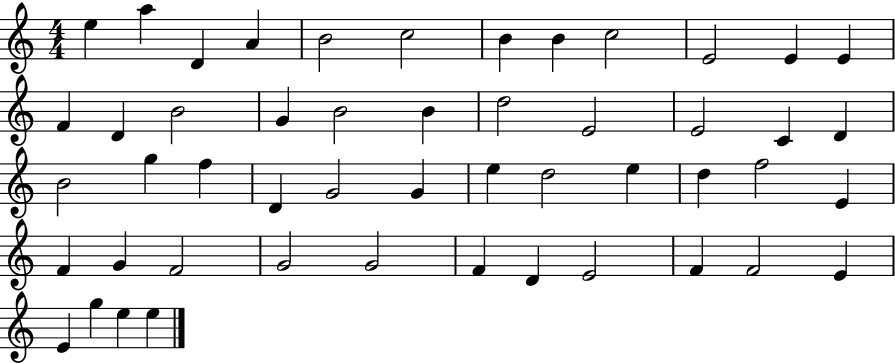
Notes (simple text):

E5/q A5/q D4/q A4/q B4/h C5/h B4/q B4/q C5/h E4/h E4/q E4/q F4/q D4/q B4/h G4/q B4/h B4/q D5/h E4/h E4/h C4/q D4/q B4/h G5/q F5/q D4/q G4/h G4/q E5/q D5/h E5/q D5/q F5/h E4/q F4/q G4/q F4/h G4/h G4/h F4/q D4/q E4/h F4/q F4/h E4/q E4/q G5/q E5/q E5/q